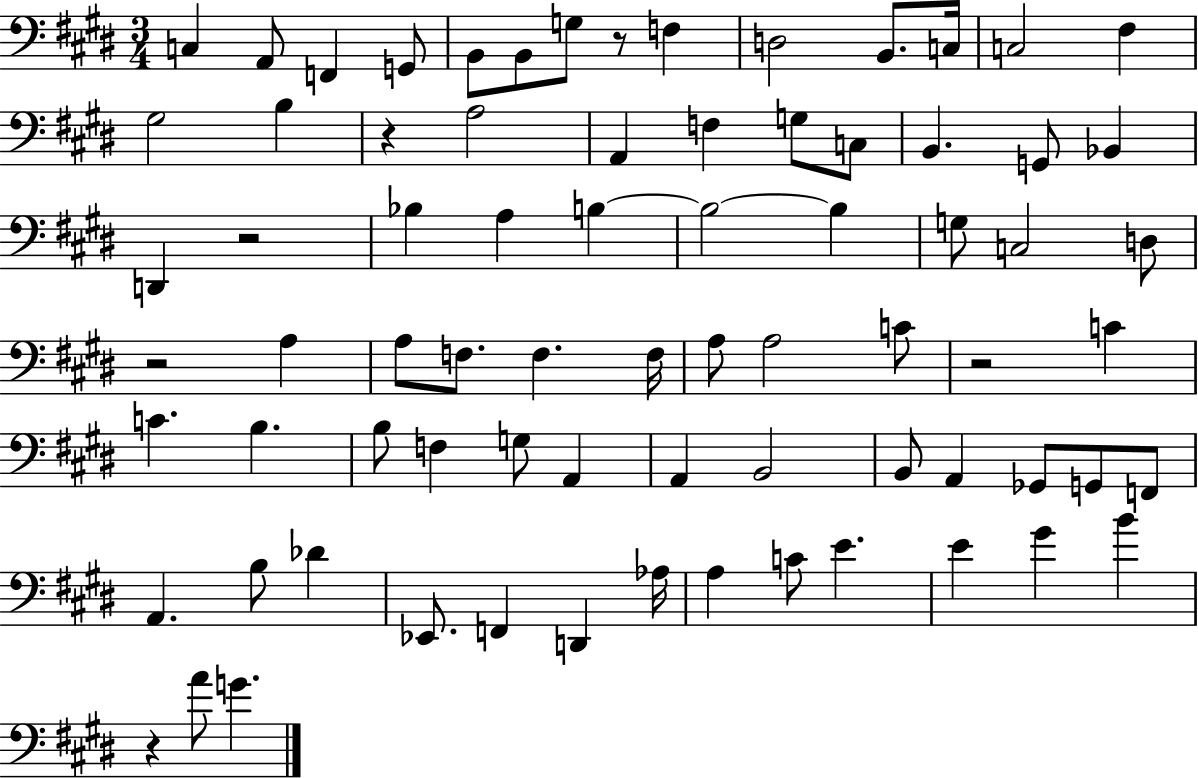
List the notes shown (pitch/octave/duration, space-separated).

C3/q A2/e F2/q G2/e B2/e B2/e G3/e R/e F3/q D3/h B2/e. C3/s C3/h F#3/q G#3/h B3/q R/q A3/h A2/q F3/q G3/e C3/e B2/q. G2/e Bb2/q D2/q R/h Bb3/q A3/q B3/q B3/h B3/q G3/e C3/h D3/e R/h A3/q A3/e F3/e. F3/q. F3/s A3/e A3/h C4/e R/h C4/q C4/q. B3/q. B3/e F3/q G3/e A2/q A2/q B2/h B2/e A2/q Gb2/e G2/e F2/e A2/q. B3/e Db4/q Eb2/e. F2/q D2/q Ab3/s A3/q C4/e E4/q. E4/q G#4/q B4/q R/q A4/e G4/q.